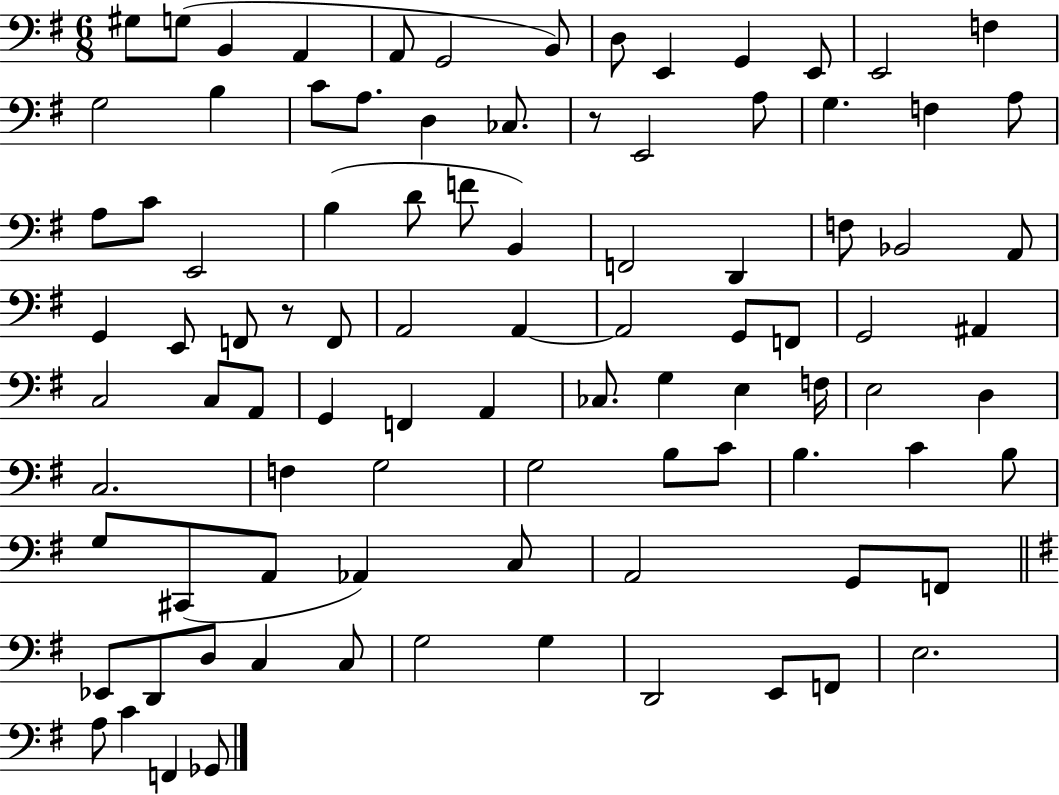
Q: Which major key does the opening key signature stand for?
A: G major